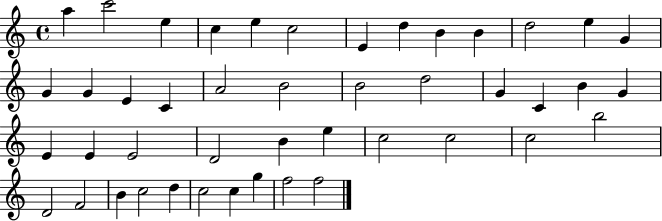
{
  \clef treble
  \time 4/4
  \defaultTimeSignature
  \key c \major
  a''4 c'''2 e''4 | c''4 e''4 c''2 | e'4 d''4 b'4 b'4 | d''2 e''4 g'4 | \break g'4 g'4 e'4 c'4 | a'2 b'2 | b'2 d''2 | g'4 c'4 b'4 g'4 | \break e'4 e'4 e'2 | d'2 b'4 e''4 | c''2 c''2 | c''2 b''2 | \break d'2 f'2 | b'4 c''2 d''4 | c''2 c''4 g''4 | f''2 f''2 | \break \bar "|."
}